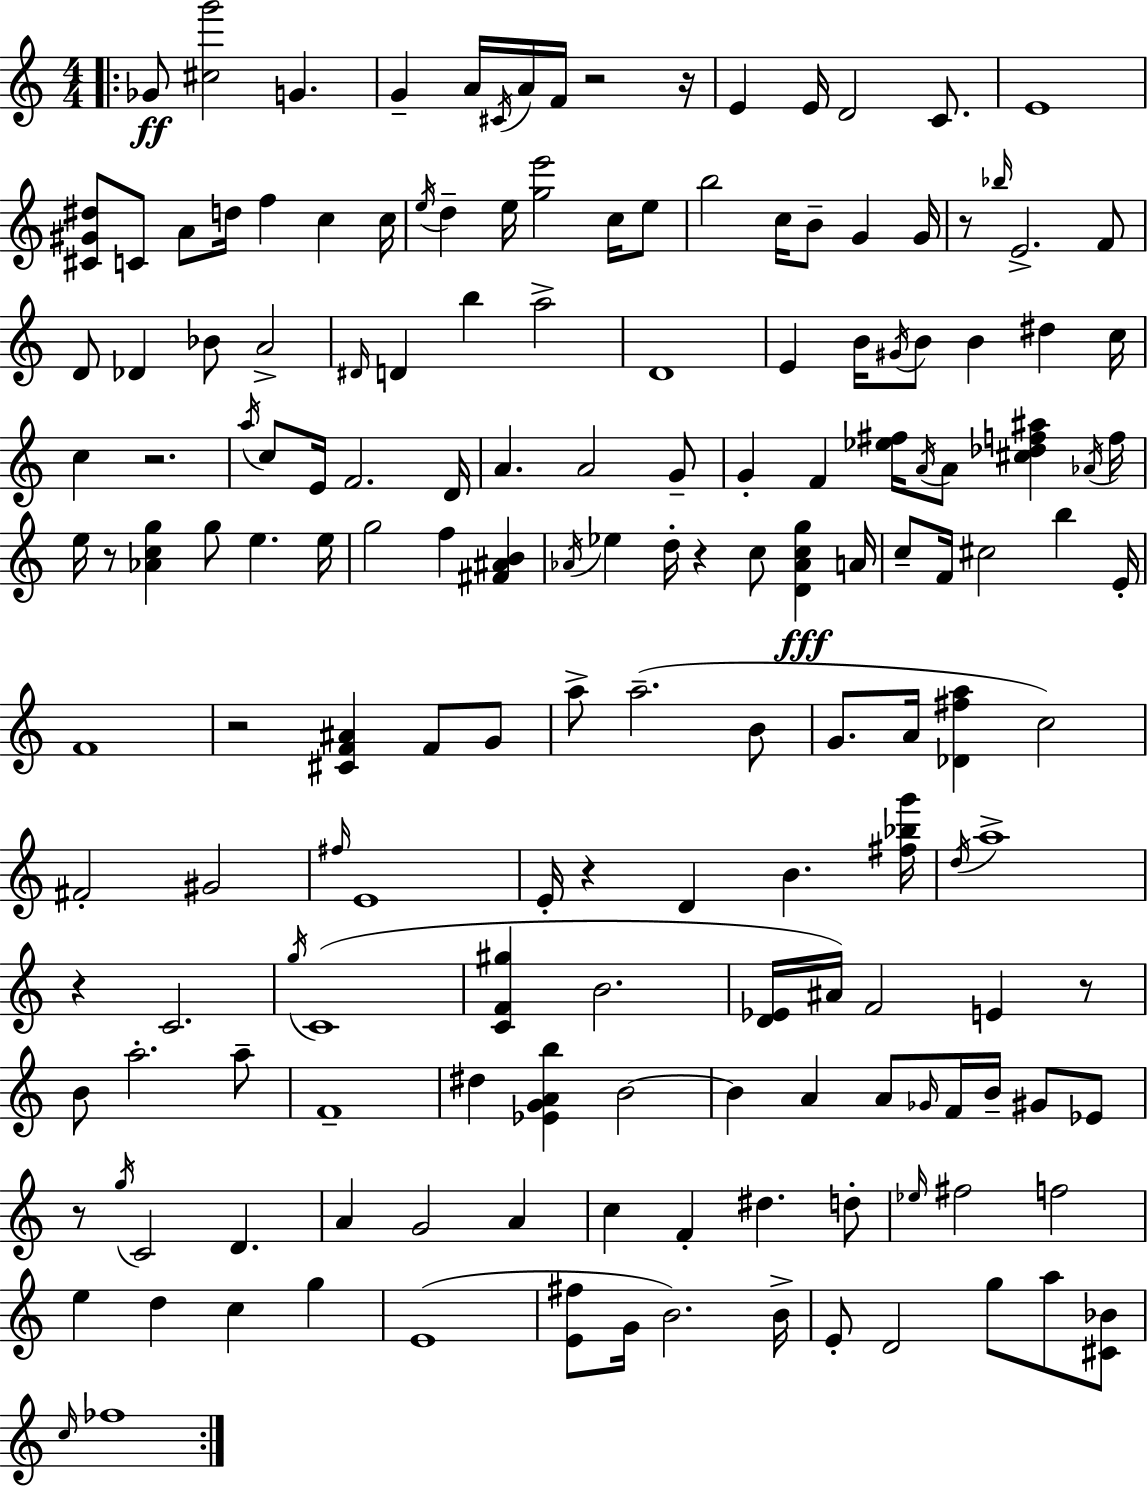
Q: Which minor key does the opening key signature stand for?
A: A minor